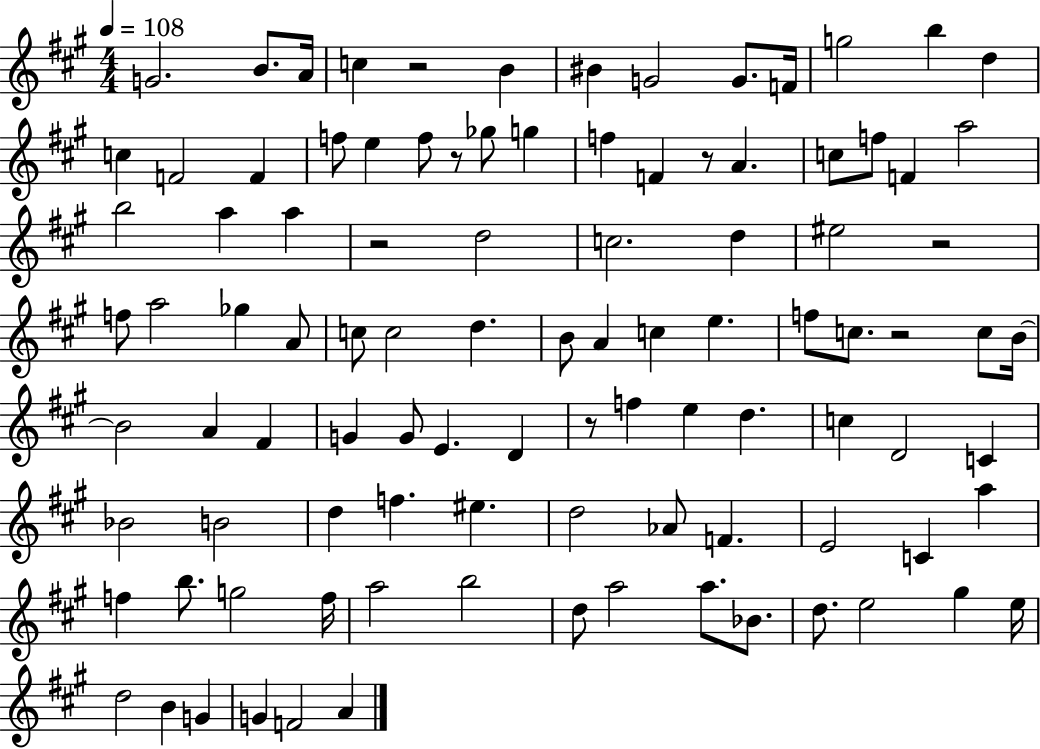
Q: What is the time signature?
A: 4/4